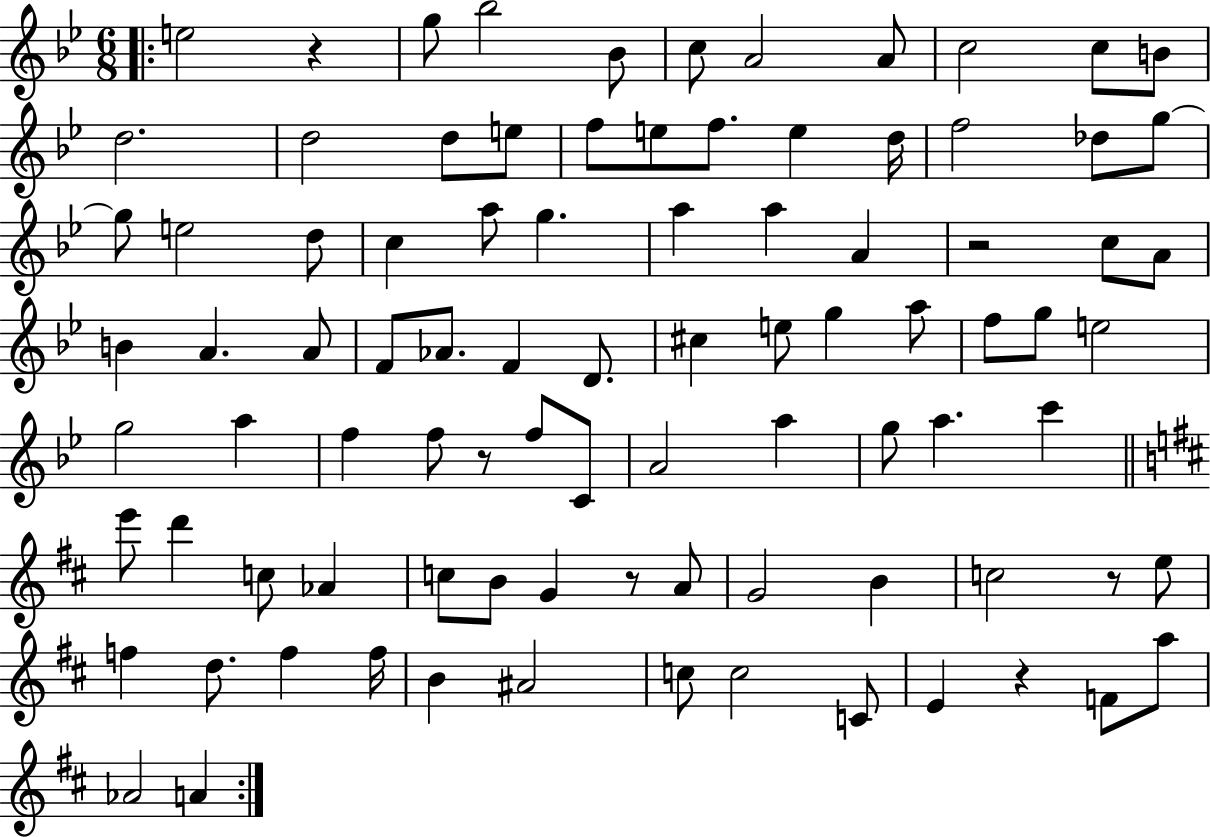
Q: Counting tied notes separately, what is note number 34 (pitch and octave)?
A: B4